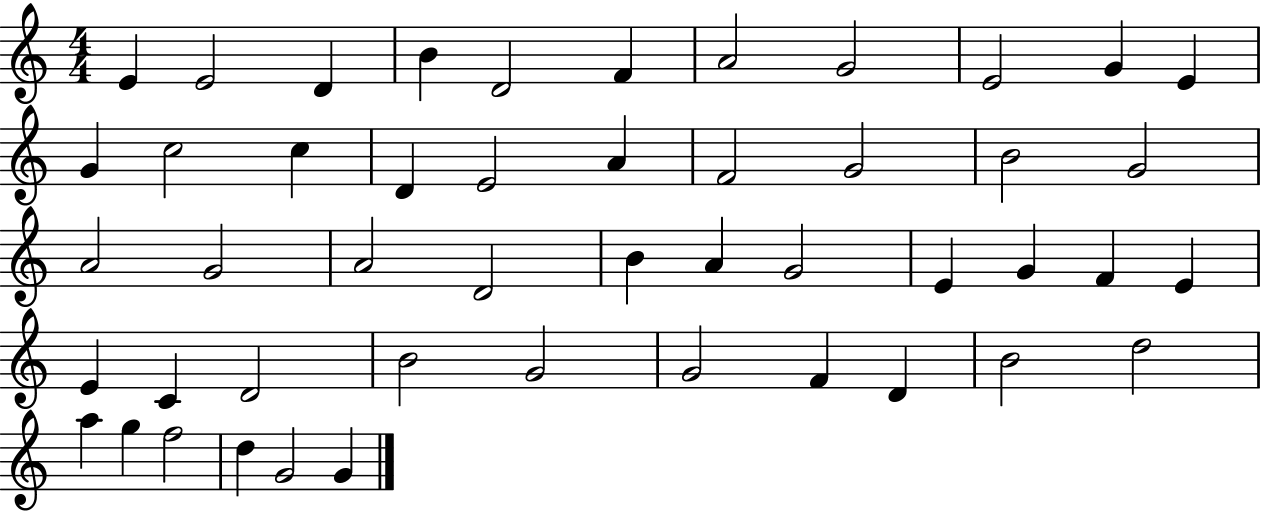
{
  \clef treble
  \numericTimeSignature
  \time 4/4
  \key c \major
  e'4 e'2 d'4 | b'4 d'2 f'4 | a'2 g'2 | e'2 g'4 e'4 | \break g'4 c''2 c''4 | d'4 e'2 a'4 | f'2 g'2 | b'2 g'2 | \break a'2 g'2 | a'2 d'2 | b'4 a'4 g'2 | e'4 g'4 f'4 e'4 | \break e'4 c'4 d'2 | b'2 g'2 | g'2 f'4 d'4 | b'2 d''2 | \break a''4 g''4 f''2 | d''4 g'2 g'4 | \bar "|."
}